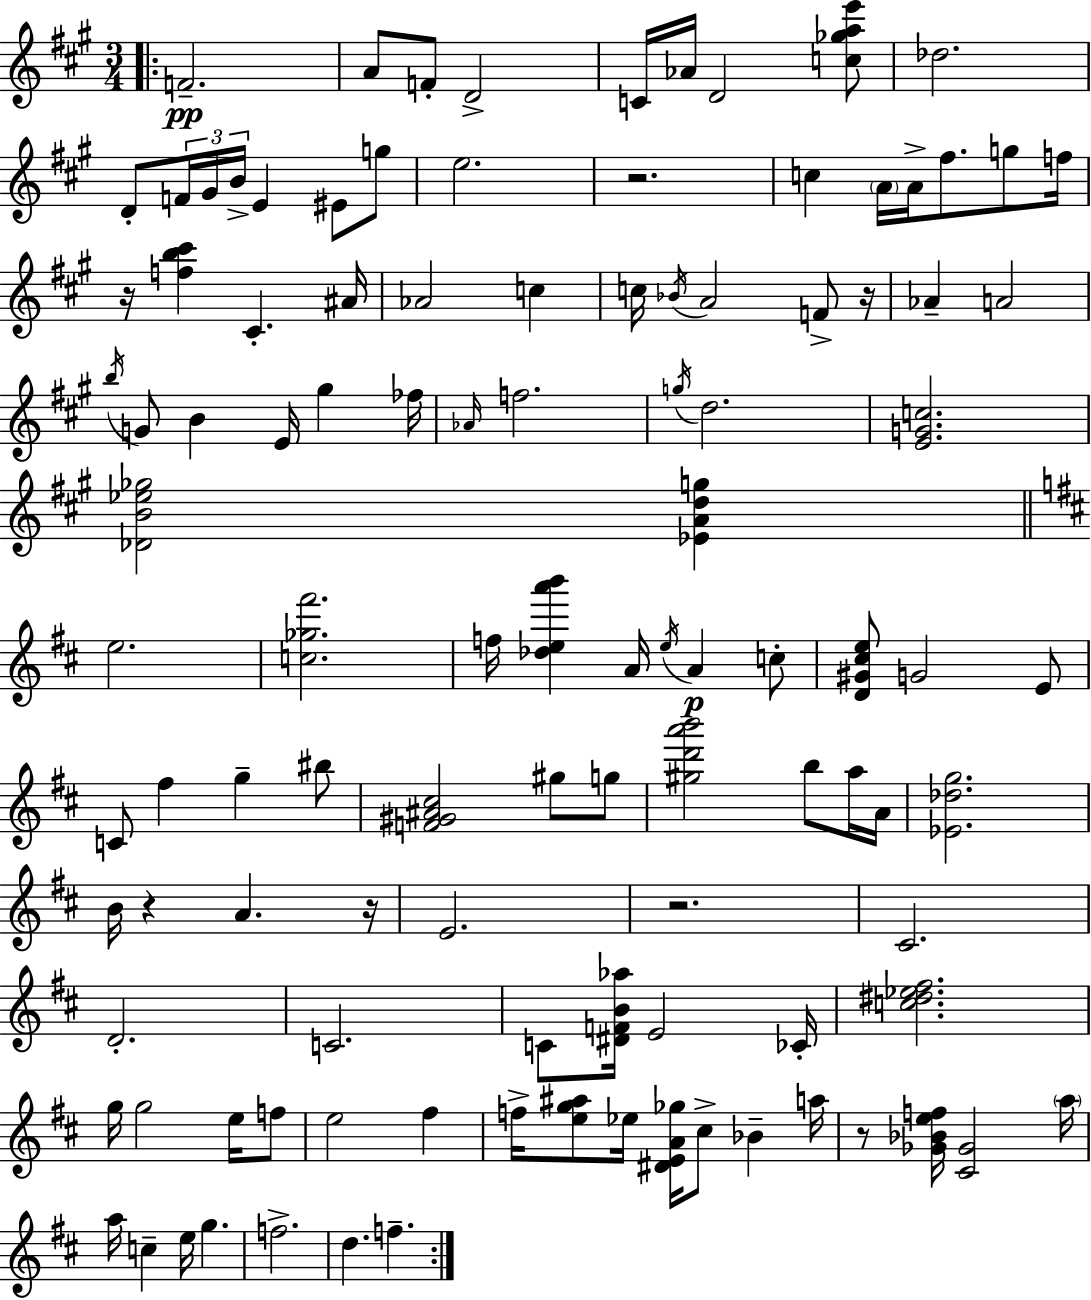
F4/h. A4/e F4/e D4/h C4/s Ab4/s D4/h [C5,Gb5,A5,E6]/e Db5/h. D4/e 3(F4/s G#4/s B4/s) E4/q E#4/e G5/e E5/h. R/h. C5/q A4/s A4/s F#5/e. G5/e F5/s R/s [F5,B5,C#6]/q C#4/q. A#4/s Ab4/h C5/q C5/s {Bb4/s} A4/h F4/e R/s Ab4/q A4/h {B5/s} G4/e B4/q E4/s G#5/q Fb5/s {Ab4/s} F5/h. {G5/s} D5/h. [E4,G4,C5]/h. [Db4,B4,Eb5,Gb5]/h [Eb4,A4,D5,G5]/q E5/h. [C5,Gb5,F#6]/h. F5/s [Db5,E5,A6,B6]/q A4/s {E5/s} A4/q C5/e [D4,G#4,C#5,E5]/e G4/h E4/e C4/e F#5/q G5/q B#5/e [F4,G#4,A#4,C#5]/h G#5/e G5/e [G#5,D6,A6,B6]/h B5/e A5/s A4/s [Eb4,Db5,G5]/h. B4/s R/q A4/q. R/s E4/h. R/h. C#4/h. D4/h. C4/h. C4/e [D#4,F4,B4,Ab5]/s E4/h Cb4/s [C5,D#5,Eb5,F#5]/h. G5/s G5/h E5/s F5/e E5/h F#5/q F5/s [E5,G5,A#5]/e Eb5/s [D#4,E4,A4,Gb5]/s C#5/e Bb4/q A5/s R/e [Gb4,Bb4,E5,F5]/s [C#4,Gb4]/h A5/s A5/s C5/q E5/s G5/q. F5/h. D5/q. F5/q.